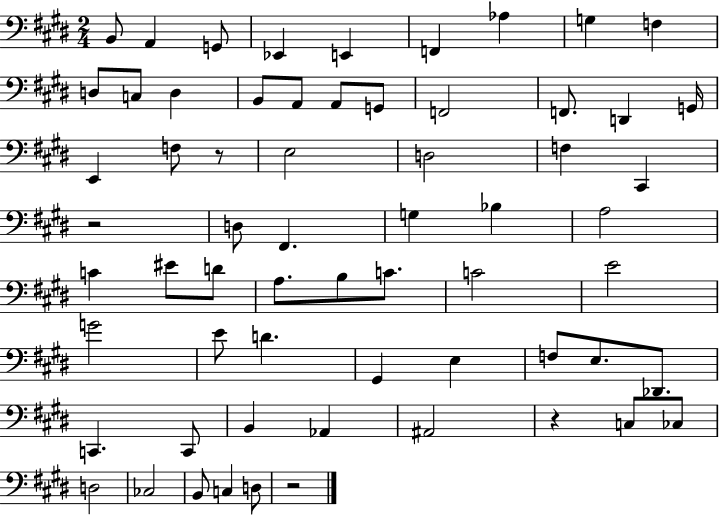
B2/e A2/q G2/e Eb2/q E2/q F2/q Ab3/q G3/q F3/q D3/e C3/e D3/q B2/e A2/e A2/e G2/e F2/h F2/e. D2/q G2/s E2/q F3/e R/e E3/h D3/h F3/q C#2/q R/h D3/e F#2/q. G3/q Bb3/q A3/h C4/q E#4/e D4/e A3/e. B3/e C4/e. C4/h E4/h G4/h E4/e D4/q. G#2/q E3/q F3/e E3/e. Db2/e. C2/q. C2/e B2/q Ab2/q A#2/h R/q C3/e Cb3/e D3/h Cb3/h B2/e C3/q D3/e R/h